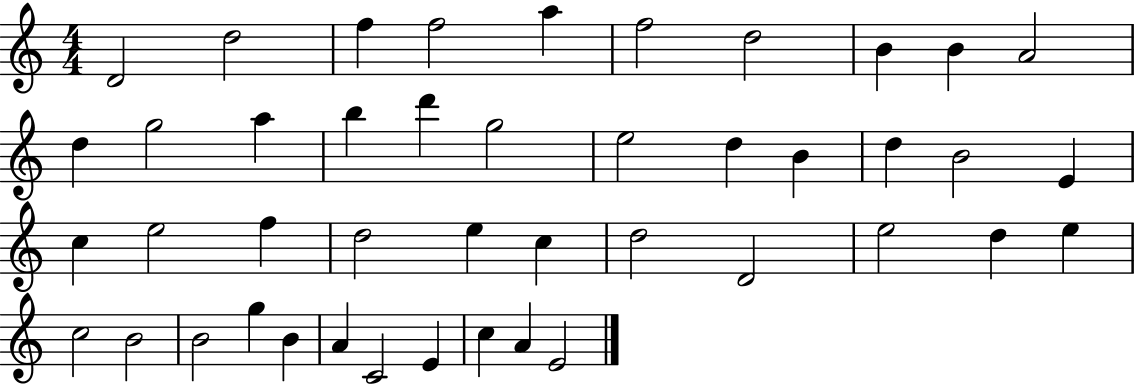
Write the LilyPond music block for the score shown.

{
  \clef treble
  \numericTimeSignature
  \time 4/4
  \key c \major
  d'2 d''2 | f''4 f''2 a''4 | f''2 d''2 | b'4 b'4 a'2 | \break d''4 g''2 a''4 | b''4 d'''4 g''2 | e''2 d''4 b'4 | d''4 b'2 e'4 | \break c''4 e''2 f''4 | d''2 e''4 c''4 | d''2 d'2 | e''2 d''4 e''4 | \break c''2 b'2 | b'2 g''4 b'4 | a'4 c'2 e'4 | c''4 a'4 e'2 | \break \bar "|."
}